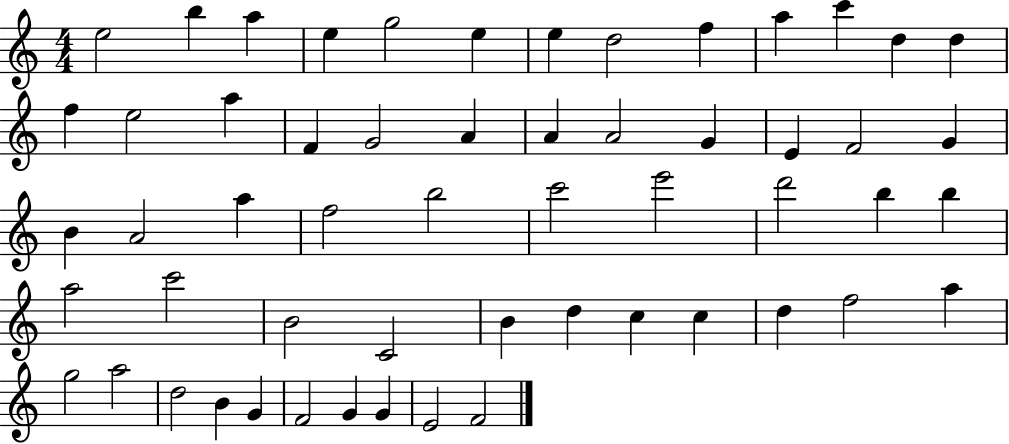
E5/h B5/q A5/q E5/q G5/h E5/q E5/q D5/h F5/q A5/q C6/q D5/q D5/q F5/q E5/h A5/q F4/q G4/h A4/q A4/q A4/h G4/q E4/q F4/h G4/q B4/q A4/h A5/q F5/h B5/h C6/h E6/h D6/h B5/q B5/q A5/h C6/h B4/h C4/h B4/q D5/q C5/q C5/q D5/q F5/h A5/q G5/h A5/h D5/h B4/q G4/q F4/h G4/q G4/q E4/h F4/h